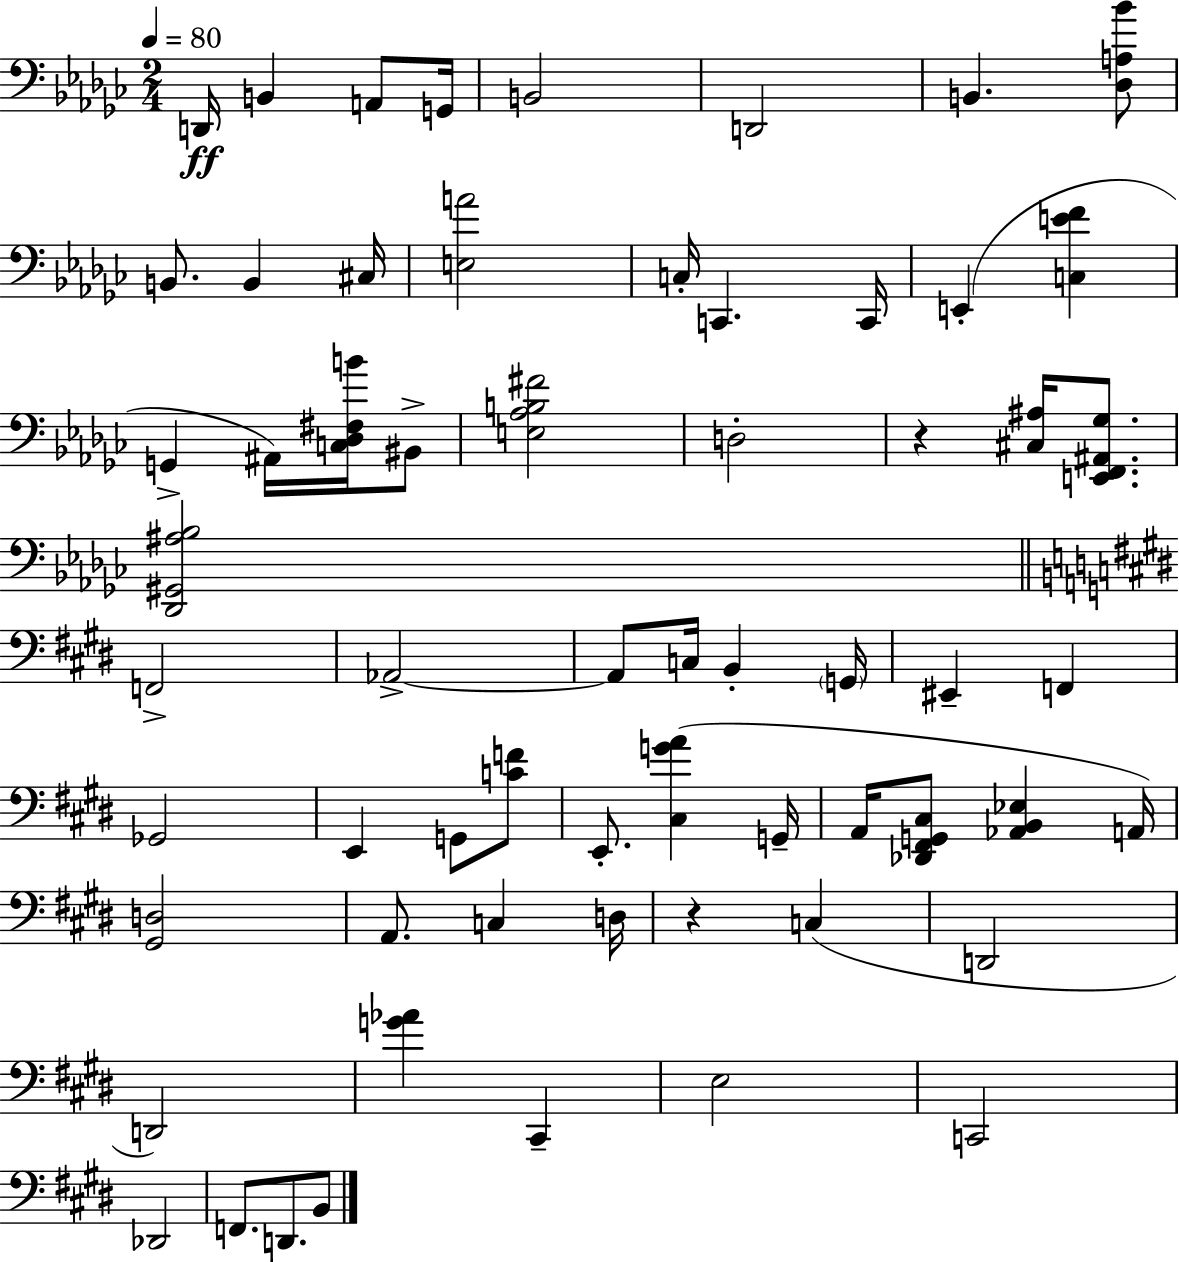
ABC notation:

X:1
T:
M:2/4
L:1/8
Q:1/4=80
K:Ebm clef=bass
!ff!=D,,/2 =B,,2 =A,, =G,,/2 | =B,,4 | =D,,4 | =B,,3 [D,=A,_B] |
=B,,3/2 =B,,2 ^C,/2 | [=E,=A]4 | .=C,/2 =C,,3 =C,,/2 | (.=E,,2 [=C,=EF]2 |
!accent!=G,,2 ^A,,/2) [=C,D,^F,=B]/2 !accent!^B,, | [=E,A,=B,^F]4 | .=D,4 | z2 [^C,^A,]/2 [=E,,F,,^A,,G,]3/2 |
[D,,^G,,^A,B,]4 ||
K:E clef=bass
!accent!=F,,4 | !accent!_A,,4- | _A,, =C,/2 .B,,2 =G,,/2 | !tenuto!^E,,2 =F,,2 |
_G,,4 | E,,2 =G,, [=C=F] | .E,,3/2 ([C,=GA]2 !tenuto!=G,,/2 | A,,/2 [_D,,F,,=G,,C,] [_A,,B,,_E,]2 =A,,/2) |
[G,,=D,]4 | A,,3/2 =C,2 =D,/2 | z2 (=C,2 | =D,,4 |
=D,,4) | [=G_A]2 !tenuto!C,,2 | E,4 | =C,,4 |
_D,,4 | =F,,3/2 =D,,3/2 B,, |]